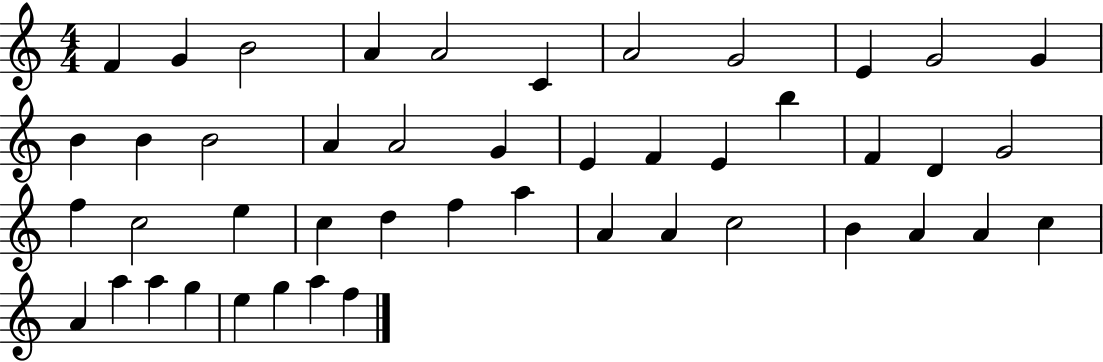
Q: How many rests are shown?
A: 0